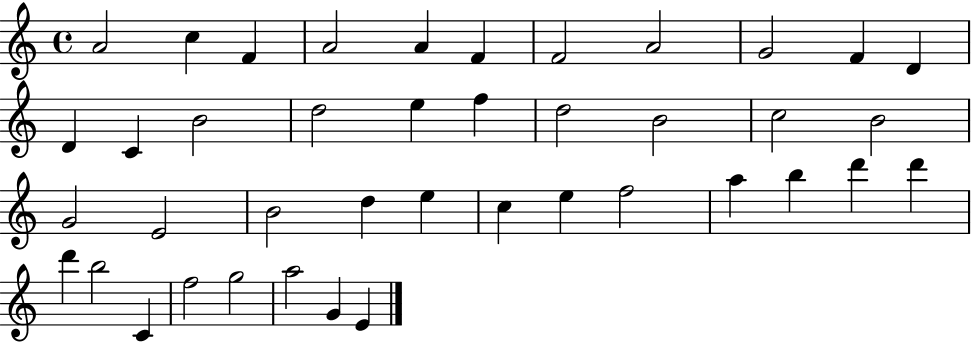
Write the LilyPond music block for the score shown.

{
  \clef treble
  \time 4/4
  \defaultTimeSignature
  \key c \major
  a'2 c''4 f'4 | a'2 a'4 f'4 | f'2 a'2 | g'2 f'4 d'4 | \break d'4 c'4 b'2 | d''2 e''4 f''4 | d''2 b'2 | c''2 b'2 | \break g'2 e'2 | b'2 d''4 e''4 | c''4 e''4 f''2 | a''4 b''4 d'''4 d'''4 | \break d'''4 b''2 c'4 | f''2 g''2 | a''2 g'4 e'4 | \bar "|."
}